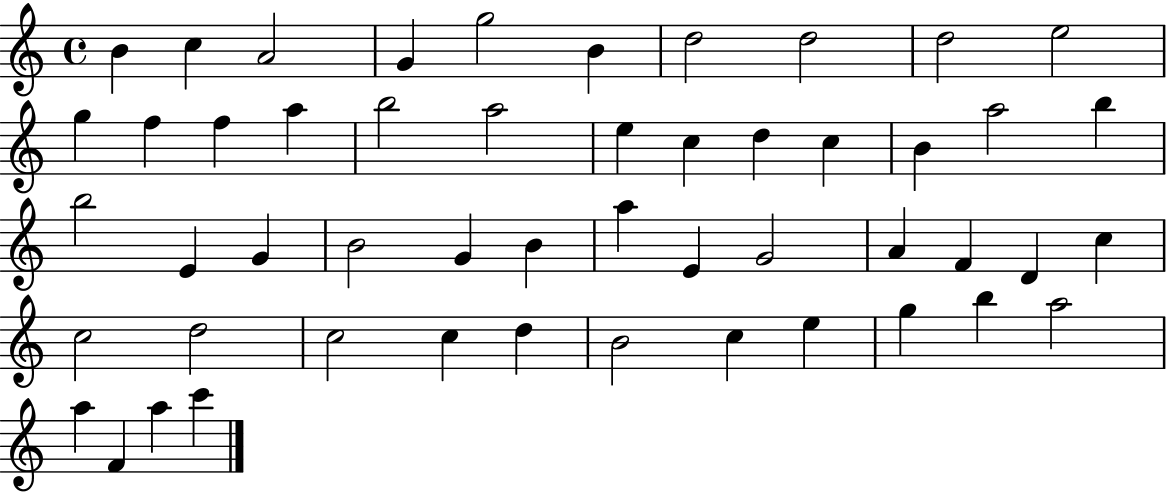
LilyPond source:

{
  \clef treble
  \time 4/4
  \defaultTimeSignature
  \key c \major
  b'4 c''4 a'2 | g'4 g''2 b'4 | d''2 d''2 | d''2 e''2 | \break g''4 f''4 f''4 a''4 | b''2 a''2 | e''4 c''4 d''4 c''4 | b'4 a''2 b''4 | \break b''2 e'4 g'4 | b'2 g'4 b'4 | a''4 e'4 g'2 | a'4 f'4 d'4 c''4 | \break c''2 d''2 | c''2 c''4 d''4 | b'2 c''4 e''4 | g''4 b''4 a''2 | \break a''4 f'4 a''4 c'''4 | \bar "|."
}